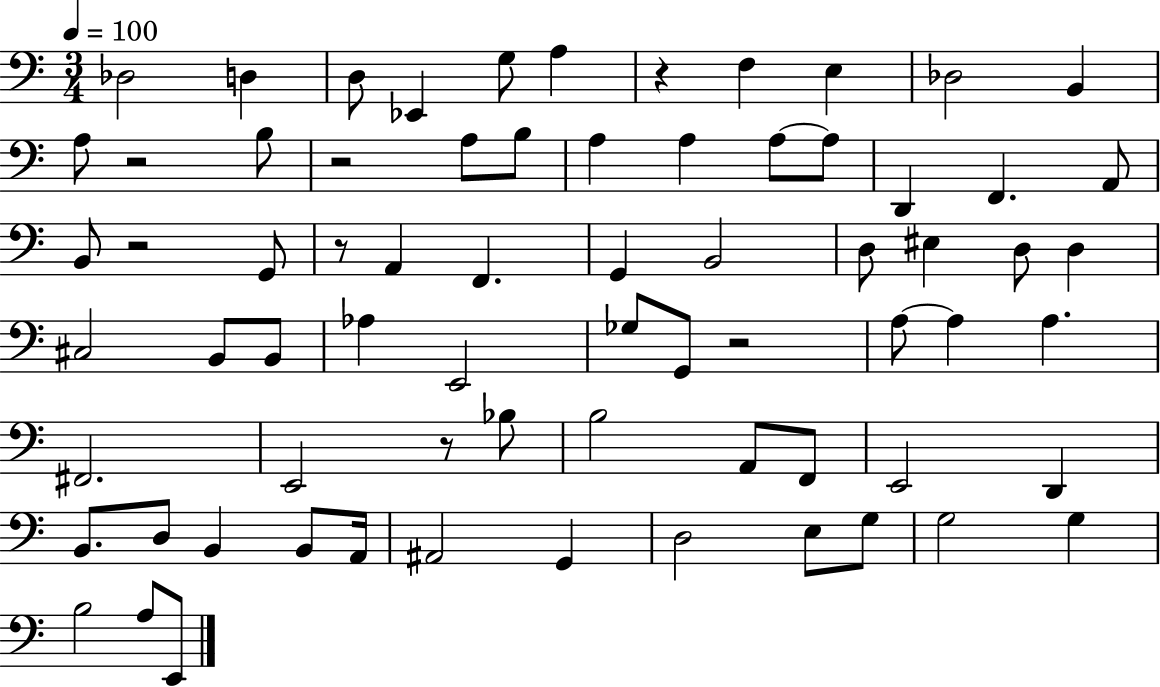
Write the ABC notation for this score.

X:1
T:
M:3/4
L:1/8
Q:1/4=100
K:C clef=bass
_D,4 =D,2 | D, _E,,2 G, A,2 | z2 F,2 E,2 | _D,4 B,,2 |
A, z4 B, | z4 A, B, | A,2 A,2 A,- A, | D,,2 F,,3 A,, |
B,, z4 G,, | z A,,2 F,,3 | G,,2 B,,4 | D, ^E,2 D, D,2 |
^C,4 B,, B,, | _A,2 E,,4 | _G, =G,, z4 | A,- A,2 A,3 |
^F,,6 | E,,4 z _B, | B,4 A,, F,, | E,,4 D,,2 |
B,,3/2 D, B,,2 B,, A,,/2 | ^A,,4 G,,2 | D,4 E, G, | G,4 G,2 |
B,4 A, E,, |]